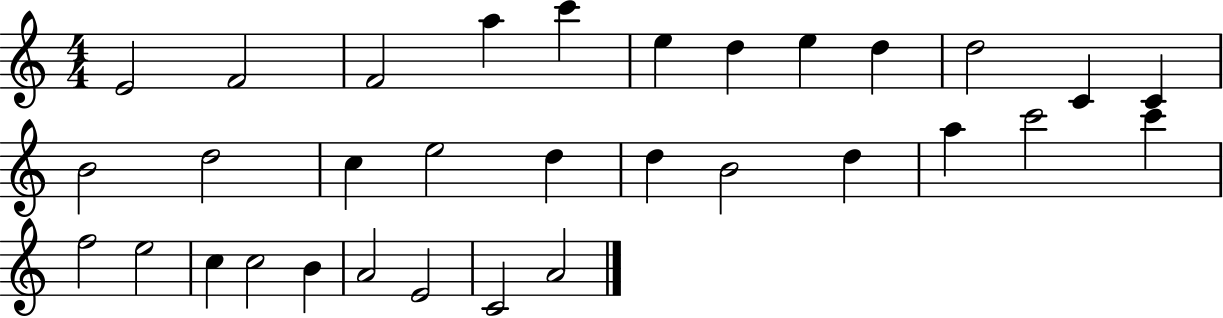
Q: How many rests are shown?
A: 0